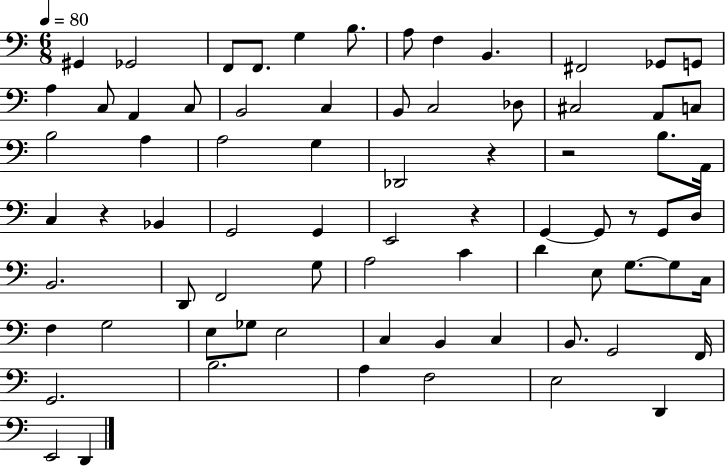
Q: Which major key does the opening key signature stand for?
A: C major